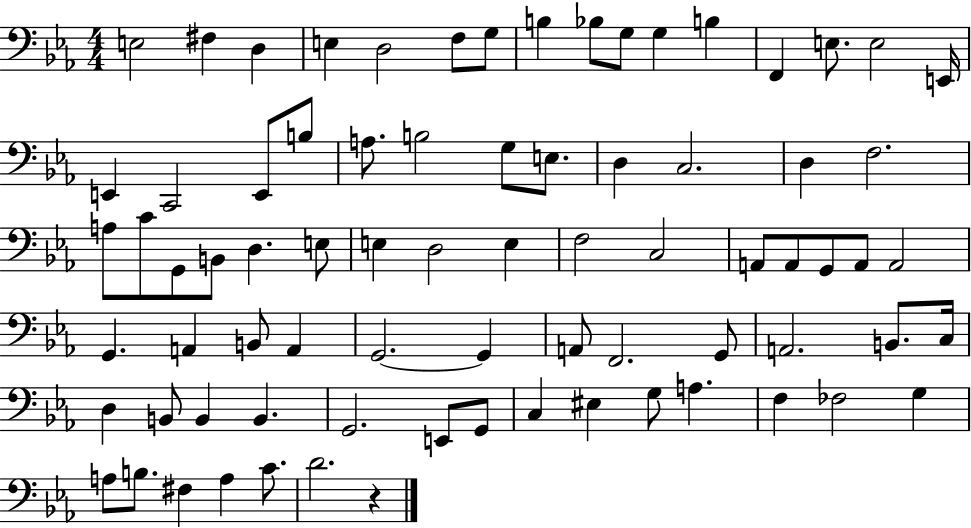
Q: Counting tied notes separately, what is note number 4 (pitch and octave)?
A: E3